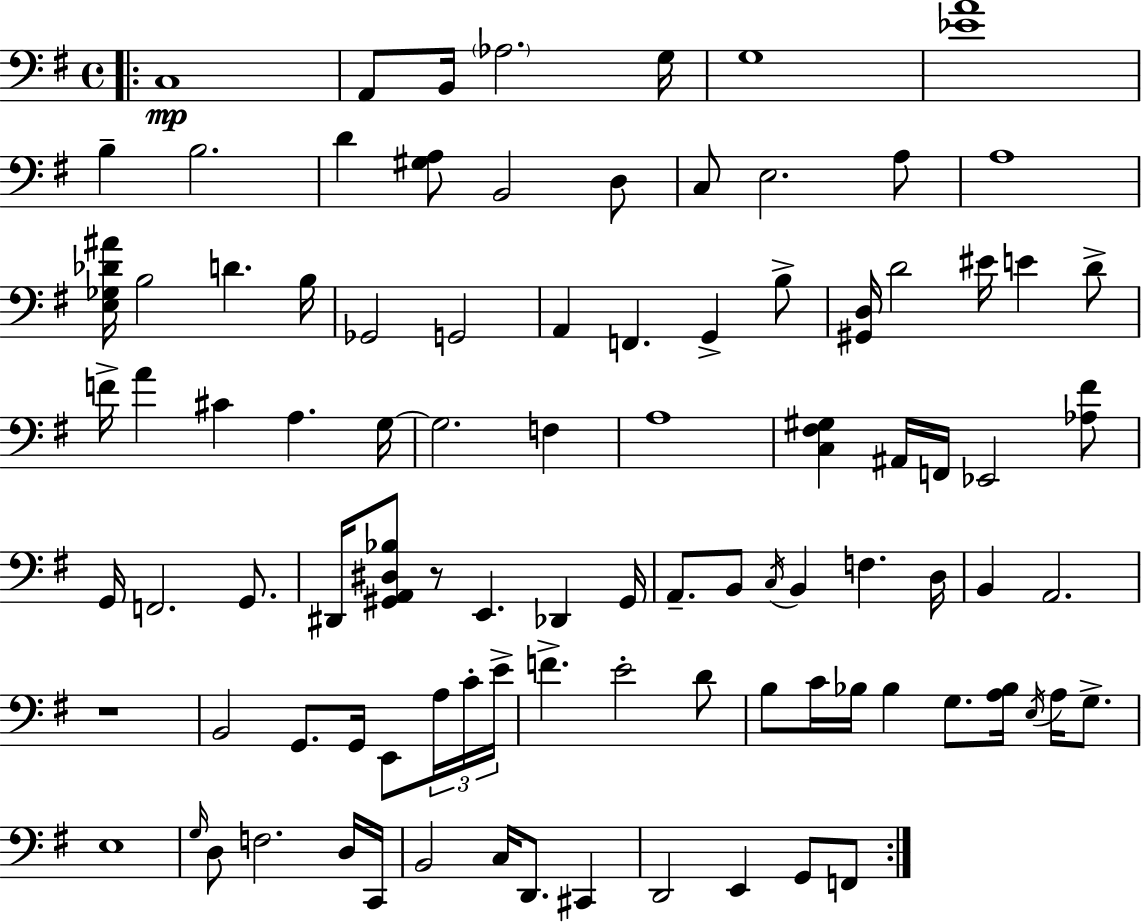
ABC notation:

X:1
T:
M:C
L:1/8
K:Em clef=bass
|: !mp!C,8 | A,, B,,/2 _A,6 G,/2 | G,8 | [_EA]8 |
!tenuto!B,2 B,6 | D2 [^G,A,] B,,4 D, | C, E,6 A, | A,8 |
[E,_G,_D^A]/2 B,4 =D3 B,/2 | _G,,4 =G,,4 | A,,2 =F,,3 !accent!G,,2 !accent!B, | [^G,,D,]/2 D4 ^E/2 =E2 !accent!D |
!accent!=F/2 A2 ^C2 A,3 G,/2- | G,6 =F,2 | A,8 | [C,F,^G,]2 ^A,,/2 =F,,/2 _E,,4 [_A,^F] |
G,,/2 =F,,6 G,,3/2 | ^D,,/2 [^G,,A,,^D,_B,] z E,,3 _D,,2 ^G,,/2 | !tenuto!A,,3/2 B,, {/C,/2} B,,2 =F,3 D,/2 | B,,2 A,,6 |
z8 | B,,4 G,,3/2 G,,/2 E,, (3A,/2 .C/2 !accent!E/2 | !accent!=F3 .E4 D | B, C/2 _B,/2 _B,2 G,3/2 [A,_B,]/2 {/E,/2} A,/2 !accent!G,3/2 |
E,8 | {G,/2} D, =F,6 D,/2 C,,/2 | B,,4 C,/2 D,,3/2 ^C,,2 | D,,4 E,,2 G,, =F,, :|